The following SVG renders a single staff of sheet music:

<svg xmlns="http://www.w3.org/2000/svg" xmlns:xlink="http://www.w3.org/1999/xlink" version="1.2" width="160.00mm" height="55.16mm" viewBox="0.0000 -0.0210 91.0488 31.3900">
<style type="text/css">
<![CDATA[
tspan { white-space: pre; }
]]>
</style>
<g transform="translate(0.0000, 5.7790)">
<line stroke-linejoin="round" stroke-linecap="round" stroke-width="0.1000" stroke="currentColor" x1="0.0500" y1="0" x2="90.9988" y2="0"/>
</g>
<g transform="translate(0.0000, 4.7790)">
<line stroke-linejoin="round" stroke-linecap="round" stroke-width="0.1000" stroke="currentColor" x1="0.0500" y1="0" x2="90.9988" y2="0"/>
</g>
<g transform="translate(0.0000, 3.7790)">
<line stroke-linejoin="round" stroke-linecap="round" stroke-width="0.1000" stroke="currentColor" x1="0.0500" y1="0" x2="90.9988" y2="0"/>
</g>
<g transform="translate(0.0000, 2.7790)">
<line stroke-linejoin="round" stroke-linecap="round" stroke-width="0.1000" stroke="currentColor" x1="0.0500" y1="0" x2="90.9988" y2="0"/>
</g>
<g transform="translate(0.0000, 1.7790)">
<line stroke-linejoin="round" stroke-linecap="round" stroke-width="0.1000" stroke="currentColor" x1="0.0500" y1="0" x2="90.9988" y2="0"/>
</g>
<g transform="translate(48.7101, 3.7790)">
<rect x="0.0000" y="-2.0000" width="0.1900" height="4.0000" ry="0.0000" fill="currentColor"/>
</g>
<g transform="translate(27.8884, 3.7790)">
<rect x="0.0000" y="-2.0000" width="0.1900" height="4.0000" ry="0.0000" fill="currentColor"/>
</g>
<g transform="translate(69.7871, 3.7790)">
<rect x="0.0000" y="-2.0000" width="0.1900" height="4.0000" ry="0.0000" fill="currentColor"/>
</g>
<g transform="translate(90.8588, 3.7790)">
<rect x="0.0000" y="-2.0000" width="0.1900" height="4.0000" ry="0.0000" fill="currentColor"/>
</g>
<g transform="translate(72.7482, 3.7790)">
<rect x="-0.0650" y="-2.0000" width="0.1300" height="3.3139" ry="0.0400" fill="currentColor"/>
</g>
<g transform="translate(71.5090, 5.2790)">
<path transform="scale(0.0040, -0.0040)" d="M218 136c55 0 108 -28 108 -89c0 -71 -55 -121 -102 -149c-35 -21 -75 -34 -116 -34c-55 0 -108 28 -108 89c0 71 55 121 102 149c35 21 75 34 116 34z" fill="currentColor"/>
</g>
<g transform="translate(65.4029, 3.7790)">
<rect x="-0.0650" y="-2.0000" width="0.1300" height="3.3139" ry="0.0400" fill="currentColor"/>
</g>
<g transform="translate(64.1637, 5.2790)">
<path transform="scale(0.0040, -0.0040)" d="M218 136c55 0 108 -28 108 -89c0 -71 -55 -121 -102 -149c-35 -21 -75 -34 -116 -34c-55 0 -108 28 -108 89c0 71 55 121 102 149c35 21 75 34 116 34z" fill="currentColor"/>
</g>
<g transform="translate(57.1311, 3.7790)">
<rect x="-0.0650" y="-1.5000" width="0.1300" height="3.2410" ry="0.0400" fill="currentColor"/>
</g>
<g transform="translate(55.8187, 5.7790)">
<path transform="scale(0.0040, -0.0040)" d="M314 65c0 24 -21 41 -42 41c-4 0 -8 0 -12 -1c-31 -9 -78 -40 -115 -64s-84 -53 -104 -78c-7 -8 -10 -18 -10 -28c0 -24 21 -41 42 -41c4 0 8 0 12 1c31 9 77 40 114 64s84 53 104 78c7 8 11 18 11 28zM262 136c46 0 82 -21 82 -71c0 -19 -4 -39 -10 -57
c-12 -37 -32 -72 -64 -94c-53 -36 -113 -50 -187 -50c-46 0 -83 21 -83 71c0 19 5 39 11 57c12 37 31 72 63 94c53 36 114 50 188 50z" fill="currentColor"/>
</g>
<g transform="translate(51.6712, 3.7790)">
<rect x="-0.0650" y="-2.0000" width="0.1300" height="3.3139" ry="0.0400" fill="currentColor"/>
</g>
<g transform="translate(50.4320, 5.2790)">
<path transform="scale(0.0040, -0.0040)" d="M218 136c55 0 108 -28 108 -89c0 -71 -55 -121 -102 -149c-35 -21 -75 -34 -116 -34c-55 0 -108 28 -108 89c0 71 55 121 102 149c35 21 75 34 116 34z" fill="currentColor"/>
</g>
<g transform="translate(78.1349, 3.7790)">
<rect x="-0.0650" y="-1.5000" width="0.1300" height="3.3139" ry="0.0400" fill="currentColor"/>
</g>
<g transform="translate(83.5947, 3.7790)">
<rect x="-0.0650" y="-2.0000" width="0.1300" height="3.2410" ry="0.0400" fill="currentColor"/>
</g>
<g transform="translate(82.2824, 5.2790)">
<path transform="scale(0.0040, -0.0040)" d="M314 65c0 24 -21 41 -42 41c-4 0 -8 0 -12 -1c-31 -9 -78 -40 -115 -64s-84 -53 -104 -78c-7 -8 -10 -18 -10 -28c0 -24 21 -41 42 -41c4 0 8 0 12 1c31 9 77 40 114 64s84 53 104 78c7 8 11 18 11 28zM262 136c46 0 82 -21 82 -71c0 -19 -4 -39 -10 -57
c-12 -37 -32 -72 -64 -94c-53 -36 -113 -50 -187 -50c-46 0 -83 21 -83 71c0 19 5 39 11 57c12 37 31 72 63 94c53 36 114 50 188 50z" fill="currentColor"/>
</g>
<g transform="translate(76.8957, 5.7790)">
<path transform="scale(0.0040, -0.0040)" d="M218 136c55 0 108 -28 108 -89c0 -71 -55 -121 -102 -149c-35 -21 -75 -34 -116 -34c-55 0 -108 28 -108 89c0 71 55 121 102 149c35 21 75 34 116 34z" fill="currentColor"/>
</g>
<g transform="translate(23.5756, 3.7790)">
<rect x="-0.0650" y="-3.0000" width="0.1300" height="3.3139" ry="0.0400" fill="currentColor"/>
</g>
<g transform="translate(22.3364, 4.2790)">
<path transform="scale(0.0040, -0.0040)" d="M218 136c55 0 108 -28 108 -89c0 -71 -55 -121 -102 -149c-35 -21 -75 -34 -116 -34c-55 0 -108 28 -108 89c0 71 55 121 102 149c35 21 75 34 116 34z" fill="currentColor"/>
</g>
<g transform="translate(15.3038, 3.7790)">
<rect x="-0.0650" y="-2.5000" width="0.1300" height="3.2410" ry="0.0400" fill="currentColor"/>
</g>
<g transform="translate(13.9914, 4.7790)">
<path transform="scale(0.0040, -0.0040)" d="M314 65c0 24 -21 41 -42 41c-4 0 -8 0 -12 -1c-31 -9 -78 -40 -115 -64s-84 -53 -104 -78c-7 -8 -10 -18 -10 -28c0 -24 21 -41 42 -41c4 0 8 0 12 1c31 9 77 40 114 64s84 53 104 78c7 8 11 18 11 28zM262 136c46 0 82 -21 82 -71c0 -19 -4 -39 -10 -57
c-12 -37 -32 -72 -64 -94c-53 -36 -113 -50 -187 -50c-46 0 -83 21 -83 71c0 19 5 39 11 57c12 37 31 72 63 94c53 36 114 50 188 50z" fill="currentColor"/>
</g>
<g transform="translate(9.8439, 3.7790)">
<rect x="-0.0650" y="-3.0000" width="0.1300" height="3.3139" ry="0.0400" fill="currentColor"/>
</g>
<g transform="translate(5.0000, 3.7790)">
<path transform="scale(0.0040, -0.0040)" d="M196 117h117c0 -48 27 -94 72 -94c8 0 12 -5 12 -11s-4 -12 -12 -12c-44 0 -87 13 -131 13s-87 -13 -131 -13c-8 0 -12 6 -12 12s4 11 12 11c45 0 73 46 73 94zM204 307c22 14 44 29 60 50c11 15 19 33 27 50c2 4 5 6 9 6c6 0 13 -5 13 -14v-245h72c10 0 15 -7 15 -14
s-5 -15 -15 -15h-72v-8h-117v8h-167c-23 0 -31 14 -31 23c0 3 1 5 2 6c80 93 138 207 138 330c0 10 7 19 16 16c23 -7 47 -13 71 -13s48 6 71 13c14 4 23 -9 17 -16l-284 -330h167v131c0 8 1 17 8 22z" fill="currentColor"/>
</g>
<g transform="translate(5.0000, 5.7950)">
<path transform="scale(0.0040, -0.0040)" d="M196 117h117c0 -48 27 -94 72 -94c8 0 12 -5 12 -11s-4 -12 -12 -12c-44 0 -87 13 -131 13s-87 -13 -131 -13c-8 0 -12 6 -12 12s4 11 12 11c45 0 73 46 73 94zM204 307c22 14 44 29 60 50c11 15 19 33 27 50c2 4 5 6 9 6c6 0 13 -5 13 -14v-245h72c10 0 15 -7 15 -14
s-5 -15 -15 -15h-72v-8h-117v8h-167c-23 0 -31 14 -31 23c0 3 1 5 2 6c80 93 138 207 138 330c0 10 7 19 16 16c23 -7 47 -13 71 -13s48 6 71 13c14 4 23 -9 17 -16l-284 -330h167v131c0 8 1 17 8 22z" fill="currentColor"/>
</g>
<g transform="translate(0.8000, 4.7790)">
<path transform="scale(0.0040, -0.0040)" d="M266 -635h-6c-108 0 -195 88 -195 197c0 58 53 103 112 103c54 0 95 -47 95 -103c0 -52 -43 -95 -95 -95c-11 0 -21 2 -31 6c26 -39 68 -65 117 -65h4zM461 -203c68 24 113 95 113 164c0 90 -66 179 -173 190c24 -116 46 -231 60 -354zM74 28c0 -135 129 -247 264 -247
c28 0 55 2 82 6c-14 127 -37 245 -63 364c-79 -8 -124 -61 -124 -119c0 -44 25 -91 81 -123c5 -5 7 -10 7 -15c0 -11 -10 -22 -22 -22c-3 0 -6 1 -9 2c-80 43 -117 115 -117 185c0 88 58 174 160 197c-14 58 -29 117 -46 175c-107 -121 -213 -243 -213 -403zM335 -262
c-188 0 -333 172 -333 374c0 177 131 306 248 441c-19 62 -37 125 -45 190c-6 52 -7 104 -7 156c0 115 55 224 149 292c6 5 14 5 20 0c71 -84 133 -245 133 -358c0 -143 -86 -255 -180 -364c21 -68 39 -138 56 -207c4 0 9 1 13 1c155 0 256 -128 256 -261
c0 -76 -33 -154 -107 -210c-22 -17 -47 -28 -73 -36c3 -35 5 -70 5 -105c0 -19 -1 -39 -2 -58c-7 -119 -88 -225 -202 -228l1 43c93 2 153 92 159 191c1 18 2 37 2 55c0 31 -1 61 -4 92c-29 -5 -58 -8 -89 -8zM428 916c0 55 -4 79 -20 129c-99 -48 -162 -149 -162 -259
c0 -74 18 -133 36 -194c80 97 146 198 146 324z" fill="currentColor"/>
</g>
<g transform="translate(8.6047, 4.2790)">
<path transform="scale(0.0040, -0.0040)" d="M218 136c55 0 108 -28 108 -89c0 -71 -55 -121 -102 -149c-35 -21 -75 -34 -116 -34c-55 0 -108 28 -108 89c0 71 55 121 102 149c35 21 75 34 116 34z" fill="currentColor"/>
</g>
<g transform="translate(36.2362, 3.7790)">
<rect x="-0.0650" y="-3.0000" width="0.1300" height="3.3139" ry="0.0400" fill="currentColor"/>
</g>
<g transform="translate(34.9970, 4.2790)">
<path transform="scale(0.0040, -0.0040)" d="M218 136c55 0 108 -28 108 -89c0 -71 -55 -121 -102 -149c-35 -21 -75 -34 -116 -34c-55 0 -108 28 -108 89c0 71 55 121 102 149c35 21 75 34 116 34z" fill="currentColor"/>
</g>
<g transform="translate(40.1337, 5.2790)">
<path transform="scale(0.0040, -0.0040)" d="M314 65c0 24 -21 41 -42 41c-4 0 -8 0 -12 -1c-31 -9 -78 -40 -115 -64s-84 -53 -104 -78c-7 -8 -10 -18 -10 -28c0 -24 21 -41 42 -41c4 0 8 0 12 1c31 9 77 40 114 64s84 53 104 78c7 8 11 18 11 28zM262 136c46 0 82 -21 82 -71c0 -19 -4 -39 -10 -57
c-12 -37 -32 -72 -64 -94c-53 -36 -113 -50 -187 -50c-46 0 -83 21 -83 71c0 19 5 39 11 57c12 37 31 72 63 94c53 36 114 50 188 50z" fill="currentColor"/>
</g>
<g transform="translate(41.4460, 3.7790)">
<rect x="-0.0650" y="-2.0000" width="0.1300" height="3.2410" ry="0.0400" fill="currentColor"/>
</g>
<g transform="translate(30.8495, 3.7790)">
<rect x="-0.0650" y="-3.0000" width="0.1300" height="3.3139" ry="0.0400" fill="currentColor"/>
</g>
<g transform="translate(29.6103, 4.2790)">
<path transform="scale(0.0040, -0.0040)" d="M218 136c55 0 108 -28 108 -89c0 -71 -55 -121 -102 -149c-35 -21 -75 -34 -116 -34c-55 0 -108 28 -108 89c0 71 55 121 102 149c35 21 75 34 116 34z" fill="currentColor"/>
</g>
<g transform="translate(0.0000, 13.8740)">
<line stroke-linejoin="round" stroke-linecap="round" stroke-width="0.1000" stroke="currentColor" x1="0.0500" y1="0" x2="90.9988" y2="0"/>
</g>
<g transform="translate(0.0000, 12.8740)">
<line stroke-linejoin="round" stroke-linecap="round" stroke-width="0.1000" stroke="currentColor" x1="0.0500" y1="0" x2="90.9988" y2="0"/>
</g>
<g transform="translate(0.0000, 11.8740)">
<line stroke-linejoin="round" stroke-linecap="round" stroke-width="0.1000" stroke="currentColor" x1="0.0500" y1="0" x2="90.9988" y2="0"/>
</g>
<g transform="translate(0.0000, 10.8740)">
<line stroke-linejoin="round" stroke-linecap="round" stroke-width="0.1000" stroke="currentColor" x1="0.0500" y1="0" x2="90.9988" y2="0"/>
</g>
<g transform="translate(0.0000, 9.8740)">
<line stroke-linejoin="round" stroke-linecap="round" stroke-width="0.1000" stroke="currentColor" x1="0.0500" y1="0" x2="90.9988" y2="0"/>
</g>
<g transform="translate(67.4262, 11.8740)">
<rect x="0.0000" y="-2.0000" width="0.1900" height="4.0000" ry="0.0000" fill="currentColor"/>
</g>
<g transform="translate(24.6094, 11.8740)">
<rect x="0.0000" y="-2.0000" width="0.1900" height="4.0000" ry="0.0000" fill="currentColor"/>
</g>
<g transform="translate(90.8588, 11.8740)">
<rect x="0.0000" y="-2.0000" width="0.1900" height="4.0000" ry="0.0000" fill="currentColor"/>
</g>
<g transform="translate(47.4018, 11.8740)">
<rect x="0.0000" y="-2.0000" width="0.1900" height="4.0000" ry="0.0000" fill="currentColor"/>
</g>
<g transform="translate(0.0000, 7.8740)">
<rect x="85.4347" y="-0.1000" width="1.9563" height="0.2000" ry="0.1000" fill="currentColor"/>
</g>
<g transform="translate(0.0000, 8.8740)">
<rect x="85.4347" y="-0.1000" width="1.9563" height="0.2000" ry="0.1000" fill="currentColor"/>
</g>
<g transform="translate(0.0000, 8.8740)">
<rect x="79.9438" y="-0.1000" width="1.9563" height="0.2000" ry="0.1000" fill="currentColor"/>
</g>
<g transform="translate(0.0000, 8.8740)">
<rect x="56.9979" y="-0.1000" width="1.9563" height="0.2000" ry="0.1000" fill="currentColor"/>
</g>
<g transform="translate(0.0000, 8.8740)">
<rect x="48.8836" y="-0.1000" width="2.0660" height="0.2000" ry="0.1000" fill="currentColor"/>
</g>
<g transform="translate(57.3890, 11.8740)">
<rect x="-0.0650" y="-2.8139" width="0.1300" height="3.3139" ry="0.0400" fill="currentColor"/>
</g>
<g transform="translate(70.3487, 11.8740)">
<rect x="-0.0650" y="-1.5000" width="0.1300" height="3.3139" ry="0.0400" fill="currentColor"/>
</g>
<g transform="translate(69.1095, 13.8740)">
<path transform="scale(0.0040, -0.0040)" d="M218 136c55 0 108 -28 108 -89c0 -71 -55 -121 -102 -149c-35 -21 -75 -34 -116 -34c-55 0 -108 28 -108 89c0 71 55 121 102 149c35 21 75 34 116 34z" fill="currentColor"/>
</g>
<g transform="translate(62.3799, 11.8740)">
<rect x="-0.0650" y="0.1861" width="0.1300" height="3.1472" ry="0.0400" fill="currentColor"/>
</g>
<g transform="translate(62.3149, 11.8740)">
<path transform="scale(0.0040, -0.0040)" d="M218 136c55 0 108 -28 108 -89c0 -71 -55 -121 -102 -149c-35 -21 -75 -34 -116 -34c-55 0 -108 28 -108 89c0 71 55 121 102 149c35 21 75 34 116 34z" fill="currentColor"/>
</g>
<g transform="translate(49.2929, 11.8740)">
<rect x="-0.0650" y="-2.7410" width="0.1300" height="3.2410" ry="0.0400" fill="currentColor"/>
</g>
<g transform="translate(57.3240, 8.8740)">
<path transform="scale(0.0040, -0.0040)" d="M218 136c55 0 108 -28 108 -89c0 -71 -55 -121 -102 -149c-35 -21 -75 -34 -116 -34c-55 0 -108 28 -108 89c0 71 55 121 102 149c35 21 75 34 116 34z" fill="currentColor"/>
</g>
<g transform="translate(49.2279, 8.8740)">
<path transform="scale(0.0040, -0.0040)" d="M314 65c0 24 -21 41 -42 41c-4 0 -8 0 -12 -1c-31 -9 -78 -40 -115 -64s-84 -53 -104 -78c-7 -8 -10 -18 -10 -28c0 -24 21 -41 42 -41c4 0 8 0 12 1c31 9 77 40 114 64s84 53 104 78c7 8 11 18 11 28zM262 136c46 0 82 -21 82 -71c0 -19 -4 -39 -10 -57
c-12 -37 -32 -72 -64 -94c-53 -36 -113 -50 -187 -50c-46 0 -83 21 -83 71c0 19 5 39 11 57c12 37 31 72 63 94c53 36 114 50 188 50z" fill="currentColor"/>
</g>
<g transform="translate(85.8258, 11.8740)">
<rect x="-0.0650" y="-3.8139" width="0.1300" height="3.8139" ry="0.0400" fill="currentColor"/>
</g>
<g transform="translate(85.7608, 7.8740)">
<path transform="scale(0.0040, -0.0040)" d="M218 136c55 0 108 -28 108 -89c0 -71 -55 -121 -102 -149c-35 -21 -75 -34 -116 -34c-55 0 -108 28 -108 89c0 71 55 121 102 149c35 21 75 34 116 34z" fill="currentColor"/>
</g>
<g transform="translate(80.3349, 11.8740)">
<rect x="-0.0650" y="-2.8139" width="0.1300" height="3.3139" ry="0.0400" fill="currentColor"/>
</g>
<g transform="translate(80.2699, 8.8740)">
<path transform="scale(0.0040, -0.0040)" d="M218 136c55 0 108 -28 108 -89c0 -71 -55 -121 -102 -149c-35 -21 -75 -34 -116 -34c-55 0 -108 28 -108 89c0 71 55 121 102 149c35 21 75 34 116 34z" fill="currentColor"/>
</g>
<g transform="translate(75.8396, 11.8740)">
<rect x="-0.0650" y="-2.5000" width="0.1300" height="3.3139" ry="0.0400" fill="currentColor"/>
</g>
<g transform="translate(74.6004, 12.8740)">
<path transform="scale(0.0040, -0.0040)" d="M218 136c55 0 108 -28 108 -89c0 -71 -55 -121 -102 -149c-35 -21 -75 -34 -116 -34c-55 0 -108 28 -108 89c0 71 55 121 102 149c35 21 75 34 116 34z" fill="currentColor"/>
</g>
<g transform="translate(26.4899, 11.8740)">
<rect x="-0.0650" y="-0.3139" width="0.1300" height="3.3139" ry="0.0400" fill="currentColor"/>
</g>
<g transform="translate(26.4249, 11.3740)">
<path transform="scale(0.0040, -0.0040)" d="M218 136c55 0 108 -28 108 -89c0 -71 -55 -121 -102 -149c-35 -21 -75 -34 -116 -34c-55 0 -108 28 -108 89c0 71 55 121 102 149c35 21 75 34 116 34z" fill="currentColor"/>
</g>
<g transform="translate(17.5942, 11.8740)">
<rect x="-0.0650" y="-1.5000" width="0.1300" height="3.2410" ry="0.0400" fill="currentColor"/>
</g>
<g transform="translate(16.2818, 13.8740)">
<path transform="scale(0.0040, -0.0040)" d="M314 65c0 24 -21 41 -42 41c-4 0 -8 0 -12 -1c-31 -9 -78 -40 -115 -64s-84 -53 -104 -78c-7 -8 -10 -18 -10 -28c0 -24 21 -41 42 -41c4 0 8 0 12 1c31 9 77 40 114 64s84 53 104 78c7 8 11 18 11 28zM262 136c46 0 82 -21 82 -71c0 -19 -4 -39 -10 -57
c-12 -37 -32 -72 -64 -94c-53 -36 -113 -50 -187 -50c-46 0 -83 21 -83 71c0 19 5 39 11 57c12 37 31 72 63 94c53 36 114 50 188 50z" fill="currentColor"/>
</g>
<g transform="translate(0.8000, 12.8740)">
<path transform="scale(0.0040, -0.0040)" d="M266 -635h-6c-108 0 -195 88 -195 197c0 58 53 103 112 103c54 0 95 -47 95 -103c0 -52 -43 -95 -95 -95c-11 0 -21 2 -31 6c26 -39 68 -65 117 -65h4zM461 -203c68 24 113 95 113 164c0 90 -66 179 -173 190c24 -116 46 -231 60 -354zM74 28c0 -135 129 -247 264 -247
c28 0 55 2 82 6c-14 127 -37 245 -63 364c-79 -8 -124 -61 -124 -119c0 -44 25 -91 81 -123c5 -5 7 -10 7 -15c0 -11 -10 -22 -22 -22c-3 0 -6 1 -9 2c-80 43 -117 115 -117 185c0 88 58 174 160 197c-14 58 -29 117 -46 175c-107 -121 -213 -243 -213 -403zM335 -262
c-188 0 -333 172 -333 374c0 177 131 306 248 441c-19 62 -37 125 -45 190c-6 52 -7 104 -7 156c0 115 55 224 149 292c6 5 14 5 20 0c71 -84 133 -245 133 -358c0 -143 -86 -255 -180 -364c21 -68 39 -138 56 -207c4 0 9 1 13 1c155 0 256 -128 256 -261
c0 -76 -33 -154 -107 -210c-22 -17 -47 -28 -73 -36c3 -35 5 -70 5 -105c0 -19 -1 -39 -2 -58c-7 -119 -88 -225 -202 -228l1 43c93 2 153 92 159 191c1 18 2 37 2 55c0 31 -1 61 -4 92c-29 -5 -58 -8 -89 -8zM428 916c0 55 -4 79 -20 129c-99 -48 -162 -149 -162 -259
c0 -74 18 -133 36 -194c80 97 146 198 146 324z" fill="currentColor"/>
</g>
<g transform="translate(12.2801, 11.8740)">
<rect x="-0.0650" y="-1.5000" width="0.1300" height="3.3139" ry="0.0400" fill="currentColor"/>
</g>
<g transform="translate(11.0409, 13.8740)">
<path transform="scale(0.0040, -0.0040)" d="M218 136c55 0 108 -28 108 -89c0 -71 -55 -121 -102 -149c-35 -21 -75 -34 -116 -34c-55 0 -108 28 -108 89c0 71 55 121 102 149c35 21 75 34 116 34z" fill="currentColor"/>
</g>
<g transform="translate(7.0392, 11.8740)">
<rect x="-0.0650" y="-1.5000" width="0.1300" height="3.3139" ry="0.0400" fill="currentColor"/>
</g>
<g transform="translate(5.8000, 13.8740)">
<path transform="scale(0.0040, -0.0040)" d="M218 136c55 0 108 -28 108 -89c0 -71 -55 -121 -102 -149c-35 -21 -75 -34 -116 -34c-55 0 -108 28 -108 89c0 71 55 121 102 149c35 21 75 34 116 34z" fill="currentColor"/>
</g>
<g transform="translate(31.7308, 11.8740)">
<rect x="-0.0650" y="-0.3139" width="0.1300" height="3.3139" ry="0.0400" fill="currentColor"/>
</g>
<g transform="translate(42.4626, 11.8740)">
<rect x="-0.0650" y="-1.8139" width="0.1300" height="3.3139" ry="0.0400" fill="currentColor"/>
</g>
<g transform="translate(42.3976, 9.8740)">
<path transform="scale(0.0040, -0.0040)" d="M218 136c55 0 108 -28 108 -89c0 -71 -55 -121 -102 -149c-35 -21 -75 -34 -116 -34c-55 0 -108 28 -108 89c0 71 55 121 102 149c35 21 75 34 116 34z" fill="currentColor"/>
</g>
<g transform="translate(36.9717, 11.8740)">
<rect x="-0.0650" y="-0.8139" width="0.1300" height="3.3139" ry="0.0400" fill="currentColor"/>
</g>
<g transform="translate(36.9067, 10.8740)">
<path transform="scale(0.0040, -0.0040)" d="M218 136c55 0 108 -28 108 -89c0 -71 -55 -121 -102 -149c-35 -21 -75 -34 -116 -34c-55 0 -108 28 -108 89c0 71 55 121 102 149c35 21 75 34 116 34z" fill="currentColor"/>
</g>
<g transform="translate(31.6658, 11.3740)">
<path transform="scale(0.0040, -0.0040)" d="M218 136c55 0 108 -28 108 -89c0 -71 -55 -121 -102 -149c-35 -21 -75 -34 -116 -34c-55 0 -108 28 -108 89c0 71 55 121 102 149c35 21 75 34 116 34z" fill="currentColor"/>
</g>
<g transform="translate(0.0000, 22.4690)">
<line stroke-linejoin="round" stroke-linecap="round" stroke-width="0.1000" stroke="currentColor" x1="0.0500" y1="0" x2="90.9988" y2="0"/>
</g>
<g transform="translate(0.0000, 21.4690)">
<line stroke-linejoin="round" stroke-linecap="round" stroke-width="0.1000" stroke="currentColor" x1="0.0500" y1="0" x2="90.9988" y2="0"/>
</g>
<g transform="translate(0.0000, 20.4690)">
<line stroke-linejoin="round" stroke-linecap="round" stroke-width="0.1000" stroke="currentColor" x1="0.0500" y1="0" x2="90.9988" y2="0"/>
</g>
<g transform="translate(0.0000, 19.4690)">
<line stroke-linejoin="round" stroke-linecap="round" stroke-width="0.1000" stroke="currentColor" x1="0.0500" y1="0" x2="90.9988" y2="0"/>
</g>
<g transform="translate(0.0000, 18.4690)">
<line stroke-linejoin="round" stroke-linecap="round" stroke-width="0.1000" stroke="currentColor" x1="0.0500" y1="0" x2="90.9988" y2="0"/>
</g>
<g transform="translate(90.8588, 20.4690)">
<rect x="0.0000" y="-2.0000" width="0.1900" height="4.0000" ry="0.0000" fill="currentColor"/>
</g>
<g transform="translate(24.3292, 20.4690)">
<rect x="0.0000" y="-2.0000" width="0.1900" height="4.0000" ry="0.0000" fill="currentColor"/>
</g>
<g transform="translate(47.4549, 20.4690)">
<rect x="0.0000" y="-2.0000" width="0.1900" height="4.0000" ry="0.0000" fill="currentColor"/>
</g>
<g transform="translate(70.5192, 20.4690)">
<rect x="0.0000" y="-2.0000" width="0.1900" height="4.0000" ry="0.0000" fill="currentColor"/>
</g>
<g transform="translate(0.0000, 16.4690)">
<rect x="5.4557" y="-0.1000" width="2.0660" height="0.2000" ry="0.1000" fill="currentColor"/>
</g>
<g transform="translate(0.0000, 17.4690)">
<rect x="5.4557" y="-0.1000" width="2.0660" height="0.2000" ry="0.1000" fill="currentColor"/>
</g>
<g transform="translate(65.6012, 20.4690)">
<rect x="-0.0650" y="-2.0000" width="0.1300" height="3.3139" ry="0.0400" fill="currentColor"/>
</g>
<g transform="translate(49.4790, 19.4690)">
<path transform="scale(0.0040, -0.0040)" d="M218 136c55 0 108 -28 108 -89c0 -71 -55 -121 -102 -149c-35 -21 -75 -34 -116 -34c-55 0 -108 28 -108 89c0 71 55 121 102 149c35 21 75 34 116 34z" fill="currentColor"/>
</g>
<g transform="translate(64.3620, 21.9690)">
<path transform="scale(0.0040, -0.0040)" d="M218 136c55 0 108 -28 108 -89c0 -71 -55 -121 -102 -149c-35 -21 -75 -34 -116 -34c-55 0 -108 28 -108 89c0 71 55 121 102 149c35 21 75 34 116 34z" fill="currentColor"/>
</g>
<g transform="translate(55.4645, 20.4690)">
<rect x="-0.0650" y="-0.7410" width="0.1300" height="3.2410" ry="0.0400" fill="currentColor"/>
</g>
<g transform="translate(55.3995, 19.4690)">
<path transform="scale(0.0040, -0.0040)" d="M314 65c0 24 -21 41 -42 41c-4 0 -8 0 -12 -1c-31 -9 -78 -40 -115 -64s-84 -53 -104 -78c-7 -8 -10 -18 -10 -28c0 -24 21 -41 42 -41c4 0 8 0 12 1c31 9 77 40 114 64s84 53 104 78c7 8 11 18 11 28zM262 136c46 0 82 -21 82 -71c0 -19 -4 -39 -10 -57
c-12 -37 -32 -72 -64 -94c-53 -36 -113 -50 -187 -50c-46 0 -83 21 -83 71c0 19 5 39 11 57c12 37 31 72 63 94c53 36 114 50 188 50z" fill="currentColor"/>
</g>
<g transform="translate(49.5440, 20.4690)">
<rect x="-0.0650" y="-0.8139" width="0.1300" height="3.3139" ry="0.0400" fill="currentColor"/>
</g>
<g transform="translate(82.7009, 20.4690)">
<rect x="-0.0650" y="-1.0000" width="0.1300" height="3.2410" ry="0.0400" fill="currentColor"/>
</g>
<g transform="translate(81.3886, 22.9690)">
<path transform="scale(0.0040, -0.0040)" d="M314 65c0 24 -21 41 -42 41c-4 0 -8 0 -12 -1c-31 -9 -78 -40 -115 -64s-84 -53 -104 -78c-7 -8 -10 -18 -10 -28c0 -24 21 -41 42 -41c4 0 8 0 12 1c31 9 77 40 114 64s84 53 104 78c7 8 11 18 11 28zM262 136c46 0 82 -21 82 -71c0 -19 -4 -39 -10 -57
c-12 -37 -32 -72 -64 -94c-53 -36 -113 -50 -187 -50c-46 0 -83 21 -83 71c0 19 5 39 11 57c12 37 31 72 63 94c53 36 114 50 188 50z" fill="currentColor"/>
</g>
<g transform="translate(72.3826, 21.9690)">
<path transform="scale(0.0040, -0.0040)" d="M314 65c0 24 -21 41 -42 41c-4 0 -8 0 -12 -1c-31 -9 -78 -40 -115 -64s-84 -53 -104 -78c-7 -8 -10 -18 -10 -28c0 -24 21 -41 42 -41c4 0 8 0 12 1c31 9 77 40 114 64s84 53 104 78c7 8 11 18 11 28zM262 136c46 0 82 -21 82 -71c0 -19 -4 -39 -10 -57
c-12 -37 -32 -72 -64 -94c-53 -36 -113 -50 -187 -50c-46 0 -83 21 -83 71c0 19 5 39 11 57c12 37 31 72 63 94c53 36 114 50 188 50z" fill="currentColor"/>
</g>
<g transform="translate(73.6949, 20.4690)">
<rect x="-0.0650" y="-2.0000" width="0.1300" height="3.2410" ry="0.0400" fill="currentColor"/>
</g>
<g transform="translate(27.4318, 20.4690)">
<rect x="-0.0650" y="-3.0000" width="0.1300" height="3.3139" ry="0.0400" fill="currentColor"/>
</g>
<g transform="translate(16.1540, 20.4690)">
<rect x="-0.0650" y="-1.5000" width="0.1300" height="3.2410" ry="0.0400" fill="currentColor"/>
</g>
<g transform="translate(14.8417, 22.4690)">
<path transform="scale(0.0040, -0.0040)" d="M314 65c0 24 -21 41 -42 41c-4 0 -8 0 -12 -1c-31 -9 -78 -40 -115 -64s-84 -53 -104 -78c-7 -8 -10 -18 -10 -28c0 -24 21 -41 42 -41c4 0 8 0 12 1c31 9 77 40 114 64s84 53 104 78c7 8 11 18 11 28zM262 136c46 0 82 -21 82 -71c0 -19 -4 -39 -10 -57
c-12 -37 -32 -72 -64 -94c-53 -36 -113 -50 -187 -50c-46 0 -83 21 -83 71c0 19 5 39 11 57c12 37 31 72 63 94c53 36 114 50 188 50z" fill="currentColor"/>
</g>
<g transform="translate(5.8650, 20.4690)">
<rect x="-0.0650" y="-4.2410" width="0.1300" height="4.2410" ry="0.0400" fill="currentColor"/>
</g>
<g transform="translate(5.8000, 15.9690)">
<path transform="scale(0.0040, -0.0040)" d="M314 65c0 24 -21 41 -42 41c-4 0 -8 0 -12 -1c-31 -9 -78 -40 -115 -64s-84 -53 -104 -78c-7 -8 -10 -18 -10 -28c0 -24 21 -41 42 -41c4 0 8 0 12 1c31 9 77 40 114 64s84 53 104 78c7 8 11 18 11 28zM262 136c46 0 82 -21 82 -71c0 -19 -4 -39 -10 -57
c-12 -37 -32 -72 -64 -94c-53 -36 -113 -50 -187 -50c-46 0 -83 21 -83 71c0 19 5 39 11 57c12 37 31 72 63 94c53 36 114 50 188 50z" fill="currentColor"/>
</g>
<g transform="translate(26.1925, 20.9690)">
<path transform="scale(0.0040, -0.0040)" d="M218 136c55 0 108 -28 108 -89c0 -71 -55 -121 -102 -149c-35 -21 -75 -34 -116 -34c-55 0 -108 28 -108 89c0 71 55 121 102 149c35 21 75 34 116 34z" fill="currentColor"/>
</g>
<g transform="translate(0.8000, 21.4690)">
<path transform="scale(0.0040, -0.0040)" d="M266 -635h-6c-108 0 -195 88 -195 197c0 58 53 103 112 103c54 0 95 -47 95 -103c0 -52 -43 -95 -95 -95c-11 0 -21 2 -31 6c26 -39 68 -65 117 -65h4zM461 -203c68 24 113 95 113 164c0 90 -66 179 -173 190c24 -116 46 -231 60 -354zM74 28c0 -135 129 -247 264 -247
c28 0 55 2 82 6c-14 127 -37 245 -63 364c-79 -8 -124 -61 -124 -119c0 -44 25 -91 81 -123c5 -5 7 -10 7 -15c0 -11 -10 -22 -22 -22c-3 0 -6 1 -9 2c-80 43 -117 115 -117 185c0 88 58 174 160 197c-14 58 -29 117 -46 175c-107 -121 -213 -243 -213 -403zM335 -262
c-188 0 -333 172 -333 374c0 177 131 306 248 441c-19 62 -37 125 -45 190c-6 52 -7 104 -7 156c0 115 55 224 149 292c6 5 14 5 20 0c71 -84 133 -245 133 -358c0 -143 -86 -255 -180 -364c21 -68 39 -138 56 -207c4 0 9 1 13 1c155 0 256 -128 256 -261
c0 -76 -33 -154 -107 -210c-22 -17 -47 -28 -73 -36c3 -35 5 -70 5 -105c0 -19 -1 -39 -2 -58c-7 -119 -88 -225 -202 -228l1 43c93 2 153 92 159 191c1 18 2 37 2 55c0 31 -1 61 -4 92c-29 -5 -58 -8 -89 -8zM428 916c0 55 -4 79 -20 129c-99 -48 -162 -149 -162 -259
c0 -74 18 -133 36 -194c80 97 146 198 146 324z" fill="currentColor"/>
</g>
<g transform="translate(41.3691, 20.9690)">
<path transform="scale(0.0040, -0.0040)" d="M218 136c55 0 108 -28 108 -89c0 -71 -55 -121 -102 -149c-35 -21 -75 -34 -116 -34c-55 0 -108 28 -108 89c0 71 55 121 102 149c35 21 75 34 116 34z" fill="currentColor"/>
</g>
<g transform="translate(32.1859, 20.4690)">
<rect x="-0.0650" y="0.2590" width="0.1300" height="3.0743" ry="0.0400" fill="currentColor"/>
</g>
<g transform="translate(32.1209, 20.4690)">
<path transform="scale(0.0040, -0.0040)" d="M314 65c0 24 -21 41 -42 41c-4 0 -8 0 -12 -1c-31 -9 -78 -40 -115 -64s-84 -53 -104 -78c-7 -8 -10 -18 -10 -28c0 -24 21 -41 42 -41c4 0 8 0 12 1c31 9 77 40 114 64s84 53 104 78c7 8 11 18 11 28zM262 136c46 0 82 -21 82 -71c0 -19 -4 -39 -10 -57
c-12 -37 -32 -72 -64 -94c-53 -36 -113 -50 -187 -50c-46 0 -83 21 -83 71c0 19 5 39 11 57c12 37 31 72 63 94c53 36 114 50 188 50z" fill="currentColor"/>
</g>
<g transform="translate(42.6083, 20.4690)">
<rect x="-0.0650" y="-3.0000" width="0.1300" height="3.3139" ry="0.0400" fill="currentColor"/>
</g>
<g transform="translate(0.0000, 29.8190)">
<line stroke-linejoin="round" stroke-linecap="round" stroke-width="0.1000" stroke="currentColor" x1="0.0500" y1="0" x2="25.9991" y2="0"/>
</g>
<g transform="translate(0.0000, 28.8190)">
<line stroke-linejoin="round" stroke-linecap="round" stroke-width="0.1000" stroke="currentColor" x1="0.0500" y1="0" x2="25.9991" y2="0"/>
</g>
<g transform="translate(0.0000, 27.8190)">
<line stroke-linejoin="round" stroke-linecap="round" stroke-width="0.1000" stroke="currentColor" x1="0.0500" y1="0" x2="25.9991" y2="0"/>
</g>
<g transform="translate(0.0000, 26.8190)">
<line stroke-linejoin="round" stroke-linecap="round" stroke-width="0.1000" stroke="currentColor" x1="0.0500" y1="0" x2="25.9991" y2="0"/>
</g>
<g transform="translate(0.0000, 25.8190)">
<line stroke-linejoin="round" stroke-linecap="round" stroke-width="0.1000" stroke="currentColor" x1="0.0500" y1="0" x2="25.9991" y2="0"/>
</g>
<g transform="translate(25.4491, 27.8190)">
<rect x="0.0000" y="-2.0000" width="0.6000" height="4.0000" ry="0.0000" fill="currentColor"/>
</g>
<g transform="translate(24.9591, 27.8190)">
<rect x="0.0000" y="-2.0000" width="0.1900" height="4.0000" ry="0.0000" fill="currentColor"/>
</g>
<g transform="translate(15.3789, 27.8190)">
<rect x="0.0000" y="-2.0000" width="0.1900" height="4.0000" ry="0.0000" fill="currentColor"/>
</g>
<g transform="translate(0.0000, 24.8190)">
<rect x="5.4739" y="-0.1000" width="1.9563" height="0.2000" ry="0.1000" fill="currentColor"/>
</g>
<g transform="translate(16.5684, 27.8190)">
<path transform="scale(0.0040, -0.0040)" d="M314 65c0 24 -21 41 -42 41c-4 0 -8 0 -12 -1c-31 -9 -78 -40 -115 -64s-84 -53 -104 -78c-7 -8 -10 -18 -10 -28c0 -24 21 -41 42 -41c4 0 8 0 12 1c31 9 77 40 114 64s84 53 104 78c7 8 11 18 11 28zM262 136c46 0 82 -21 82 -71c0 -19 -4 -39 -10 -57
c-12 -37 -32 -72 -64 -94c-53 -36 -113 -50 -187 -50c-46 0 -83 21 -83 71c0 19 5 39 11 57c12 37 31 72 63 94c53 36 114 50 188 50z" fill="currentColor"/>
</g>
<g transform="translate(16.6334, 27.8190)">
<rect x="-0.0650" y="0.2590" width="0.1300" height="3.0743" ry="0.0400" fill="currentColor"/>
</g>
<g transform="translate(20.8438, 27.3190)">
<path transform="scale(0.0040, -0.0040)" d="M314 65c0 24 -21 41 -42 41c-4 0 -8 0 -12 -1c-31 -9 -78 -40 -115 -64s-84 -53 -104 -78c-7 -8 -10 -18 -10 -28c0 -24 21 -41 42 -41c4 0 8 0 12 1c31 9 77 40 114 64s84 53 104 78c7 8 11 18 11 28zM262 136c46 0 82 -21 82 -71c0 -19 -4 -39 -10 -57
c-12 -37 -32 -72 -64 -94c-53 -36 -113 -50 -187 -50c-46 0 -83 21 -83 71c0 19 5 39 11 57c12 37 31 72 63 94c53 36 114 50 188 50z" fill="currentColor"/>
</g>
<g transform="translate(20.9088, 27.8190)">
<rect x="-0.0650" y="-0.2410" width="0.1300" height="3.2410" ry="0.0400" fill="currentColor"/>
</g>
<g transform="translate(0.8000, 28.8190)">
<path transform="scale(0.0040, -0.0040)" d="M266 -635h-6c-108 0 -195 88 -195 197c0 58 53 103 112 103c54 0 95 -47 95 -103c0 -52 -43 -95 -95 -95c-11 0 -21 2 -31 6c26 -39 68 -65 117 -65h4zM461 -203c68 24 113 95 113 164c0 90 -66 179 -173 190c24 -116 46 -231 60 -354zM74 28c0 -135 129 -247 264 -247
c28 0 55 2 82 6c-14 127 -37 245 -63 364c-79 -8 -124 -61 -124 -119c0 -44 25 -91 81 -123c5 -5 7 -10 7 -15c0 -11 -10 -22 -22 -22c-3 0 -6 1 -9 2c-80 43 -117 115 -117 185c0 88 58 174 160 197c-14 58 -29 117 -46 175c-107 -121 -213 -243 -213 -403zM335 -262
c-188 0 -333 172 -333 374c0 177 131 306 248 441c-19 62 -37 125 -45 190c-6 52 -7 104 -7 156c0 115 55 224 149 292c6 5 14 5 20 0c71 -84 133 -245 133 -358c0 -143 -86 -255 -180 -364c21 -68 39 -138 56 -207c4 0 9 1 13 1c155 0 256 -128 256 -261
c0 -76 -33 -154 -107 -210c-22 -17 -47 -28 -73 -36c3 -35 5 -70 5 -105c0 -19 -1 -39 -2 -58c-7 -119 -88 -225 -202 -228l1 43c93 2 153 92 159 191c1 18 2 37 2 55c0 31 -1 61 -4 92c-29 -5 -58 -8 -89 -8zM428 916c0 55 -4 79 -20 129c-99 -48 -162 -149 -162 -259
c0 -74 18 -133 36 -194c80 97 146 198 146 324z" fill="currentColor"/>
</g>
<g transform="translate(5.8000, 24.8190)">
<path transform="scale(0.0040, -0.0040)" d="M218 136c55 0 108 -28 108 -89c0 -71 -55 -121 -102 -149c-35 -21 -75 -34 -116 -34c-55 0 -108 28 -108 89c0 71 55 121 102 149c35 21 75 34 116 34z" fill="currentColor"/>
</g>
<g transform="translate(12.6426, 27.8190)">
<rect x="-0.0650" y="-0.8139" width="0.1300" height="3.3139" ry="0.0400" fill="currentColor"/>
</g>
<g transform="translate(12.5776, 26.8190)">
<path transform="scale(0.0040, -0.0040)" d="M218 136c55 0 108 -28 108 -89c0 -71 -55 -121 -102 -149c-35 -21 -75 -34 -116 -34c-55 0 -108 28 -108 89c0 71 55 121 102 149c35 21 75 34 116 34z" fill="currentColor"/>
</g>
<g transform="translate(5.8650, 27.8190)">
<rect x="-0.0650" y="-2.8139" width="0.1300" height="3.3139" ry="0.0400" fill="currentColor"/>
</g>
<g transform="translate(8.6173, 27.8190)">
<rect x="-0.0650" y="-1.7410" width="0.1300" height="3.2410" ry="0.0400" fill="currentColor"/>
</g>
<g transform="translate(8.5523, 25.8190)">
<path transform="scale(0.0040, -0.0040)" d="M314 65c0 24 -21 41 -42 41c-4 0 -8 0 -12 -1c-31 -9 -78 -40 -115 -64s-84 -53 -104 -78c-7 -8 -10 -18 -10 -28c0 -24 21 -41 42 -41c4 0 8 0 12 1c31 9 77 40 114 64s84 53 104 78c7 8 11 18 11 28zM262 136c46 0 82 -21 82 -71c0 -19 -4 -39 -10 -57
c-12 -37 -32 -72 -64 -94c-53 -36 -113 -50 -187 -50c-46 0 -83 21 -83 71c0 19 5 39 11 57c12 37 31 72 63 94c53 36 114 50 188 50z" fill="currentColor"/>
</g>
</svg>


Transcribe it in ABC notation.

X:1
T:
M:4/4
L:1/8
K:C
A2 G4 A2 | A2 A2 F4 | F2 E4 F2 | F2 E2 F4 |
E2 E2 E4 | c2 c2 d2 f2 | a4 a2 B2 | E2 G2 a2 c'2 |
d'4 E4 | A2 B4 A2 | d2 d4 F2 | F4 D4 |
a2 f4 d2 | B4 c4 |]